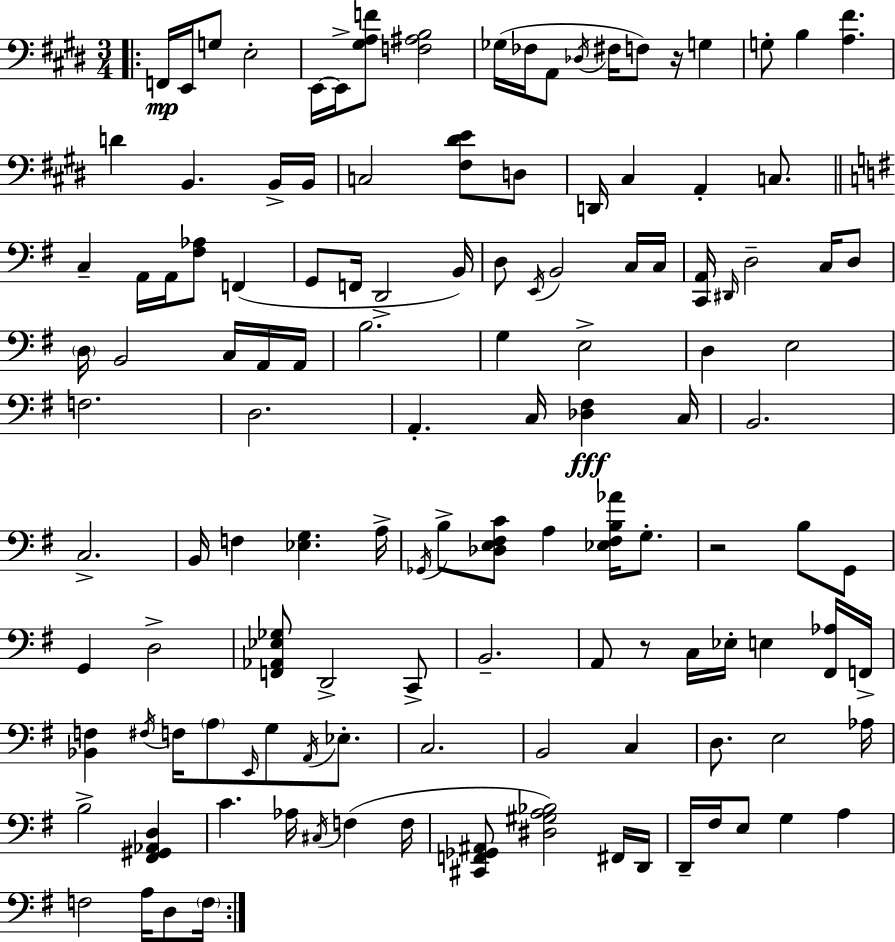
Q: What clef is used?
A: bass